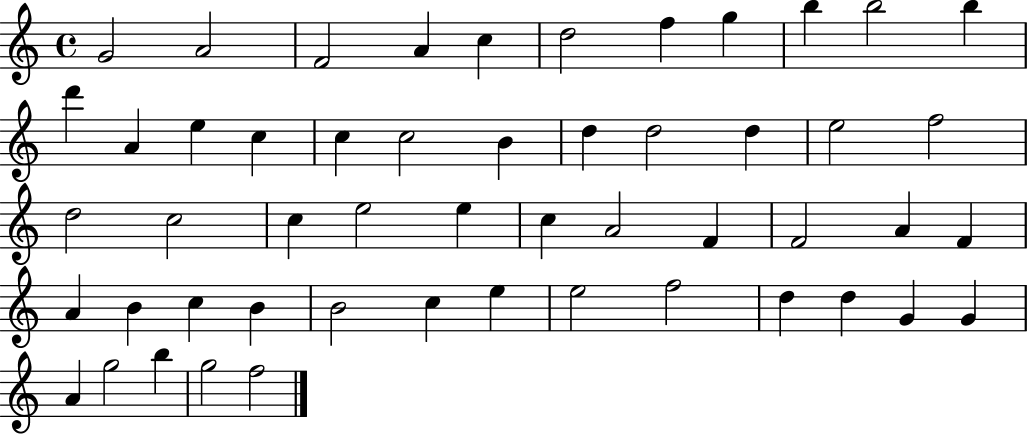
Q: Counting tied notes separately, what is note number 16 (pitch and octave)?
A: C5